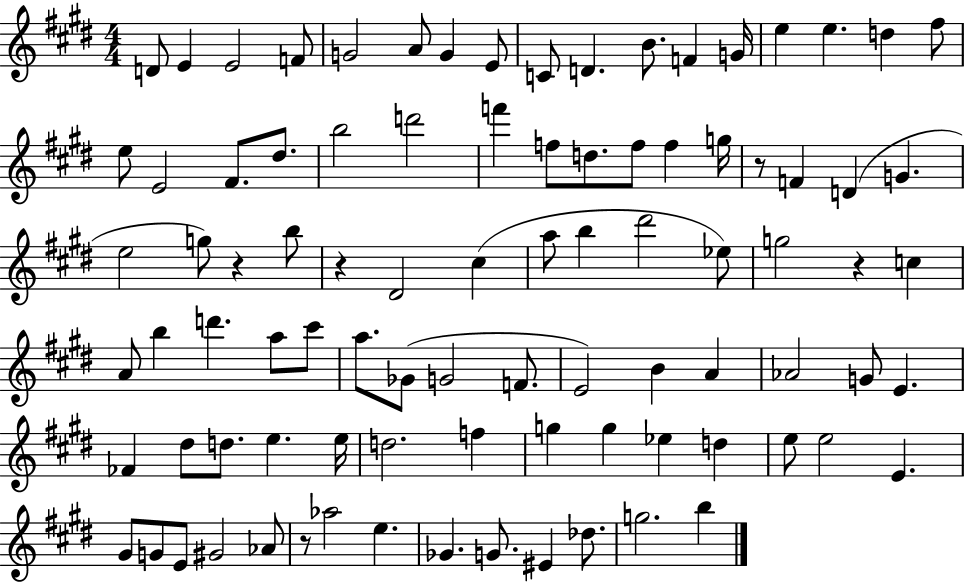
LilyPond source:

{
  \clef treble
  \numericTimeSignature
  \time 4/4
  \key e \major
  d'8 e'4 e'2 f'8 | g'2 a'8 g'4 e'8 | c'8 d'4. b'8. f'4 g'16 | e''4 e''4. d''4 fis''8 | \break e''8 e'2 fis'8. dis''8. | b''2 d'''2 | f'''4 f''8 d''8. f''8 f''4 g''16 | r8 f'4 d'4( g'4. | \break e''2 g''8) r4 b''8 | r4 dis'2 cis''4( | a''8 b''4 dis'''2 ees''8) | g''2 r4 c''4 | \break a'8 b''4 d'''4. a''8 cis'''8 | a''8. ges'8( g'2 f'8. | e'2) b'4 a'4 | aes'2 g'8 e'4. | \break fes'4 dis''8 d''8. e''4. e''16 | d''2. f''4 | g''4 g''4 ees''4 d''4 | e''8 e''2 e'4. | \break gis'8 g'8 e'8 gis'2 aes'8 | r8 aes''2 e''4. | ges'4. g'8. eis'4 des''8. | g''2. b''4 | \break \bar "|."
}